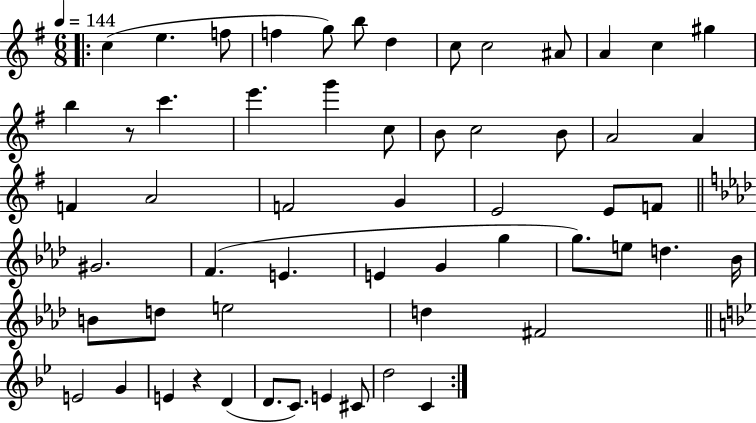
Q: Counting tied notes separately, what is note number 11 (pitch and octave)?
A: A4